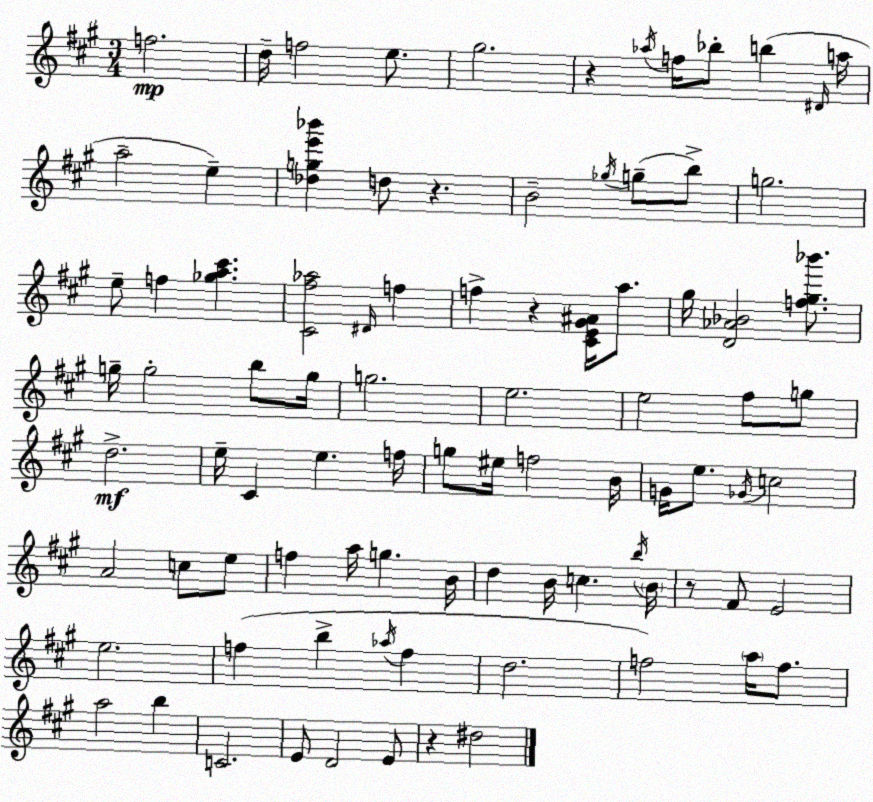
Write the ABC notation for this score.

X:1
T:
M:3/4
L:1/8
K:A
!mp!=f6 | !tenuto!d/2 =f4 e3/2 | g6 | z2 {/_a/2} =f/2 ._b (=b2 {^D/2} =a/2 |
!tenuto!a4 !tenuto!e2) | [_d=ge'_b']2 =d z3 | !tenuto!B4 {/_g/2} (!tenuto!=g !accent!b) | =g6 |
!tenuto!e =f2 [_gac']3 | [Cf_a]4 {^D/2} =f2 | !accent!=f2 z2 [CEG^A]/2 =a3/2 | g/2 [D_A_B]4 [=fg_b']3/2 |
!tenuto!=g/2 .=g4 b =g/2 | =g6 | e6 | e4 f =g |
!mf!!accent!d6 | !tenuto!e/2 C2 e3 =f/2 | =g ^e/2 =f4 B/2 | =G/2 e3/2 {/_G/2} =c4 |
A4 =c e | =f2 a/2 =g3 B/2 | d2 B/2 =c3 {/b/2} B/2 | z F E4 |
e6 | (=f2 !accent!b2 {/_a/2} =f2 | d6 | =f4) a/2 =f3/2 |
a4 b2 | =C6 | E D4 E | z2 ^d4 |]